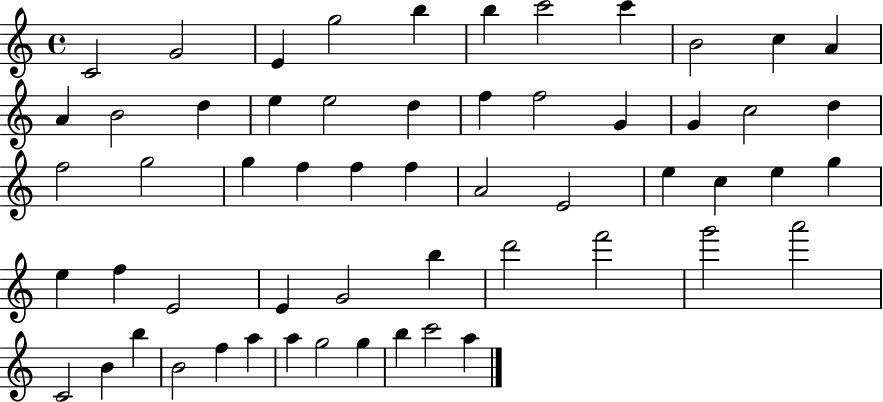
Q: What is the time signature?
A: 4/4